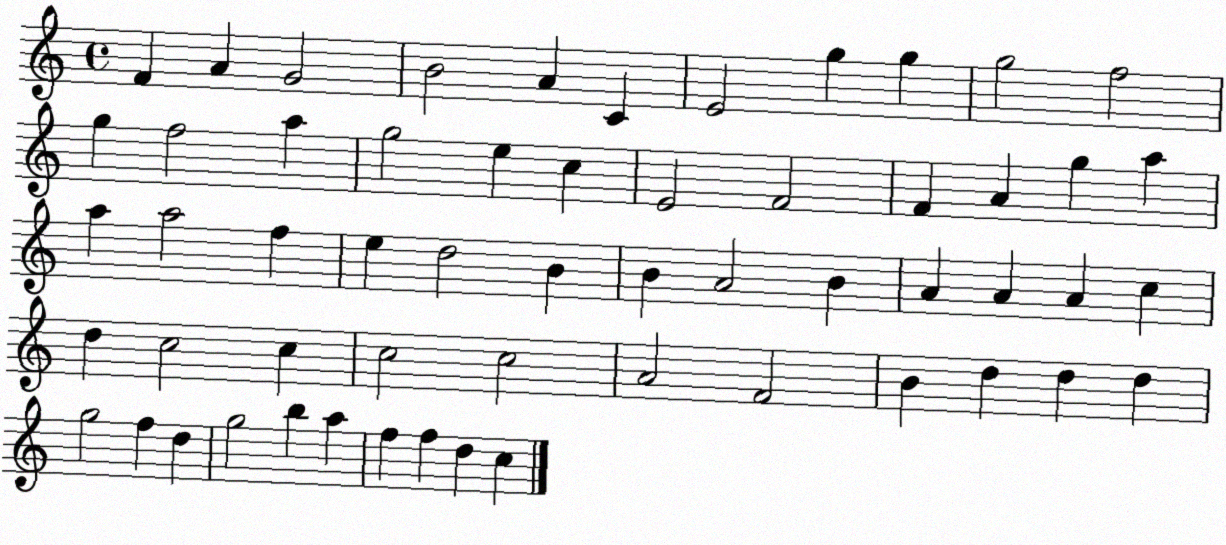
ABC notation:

X:1
T:
M:C
L:1/8
K:C
F2 A2 G4 | B4 A2 C2 | E4 g2 g2 | g4 f4 |
g2 f4 a2 | g4 e2 c2 | E4 F4 | F2 A2 g2 a2 |
a2 a4 f2 | e2 d4 B2 | B2 A4 B2 | A2 A2 A2 c2 |
d2 c4 c2 | c4 c4 | A4 F4 | B2 d2 d2 d2 |
g4 f2 d2 | g4 b2 a2 | f2 f2 d2 c2 |]